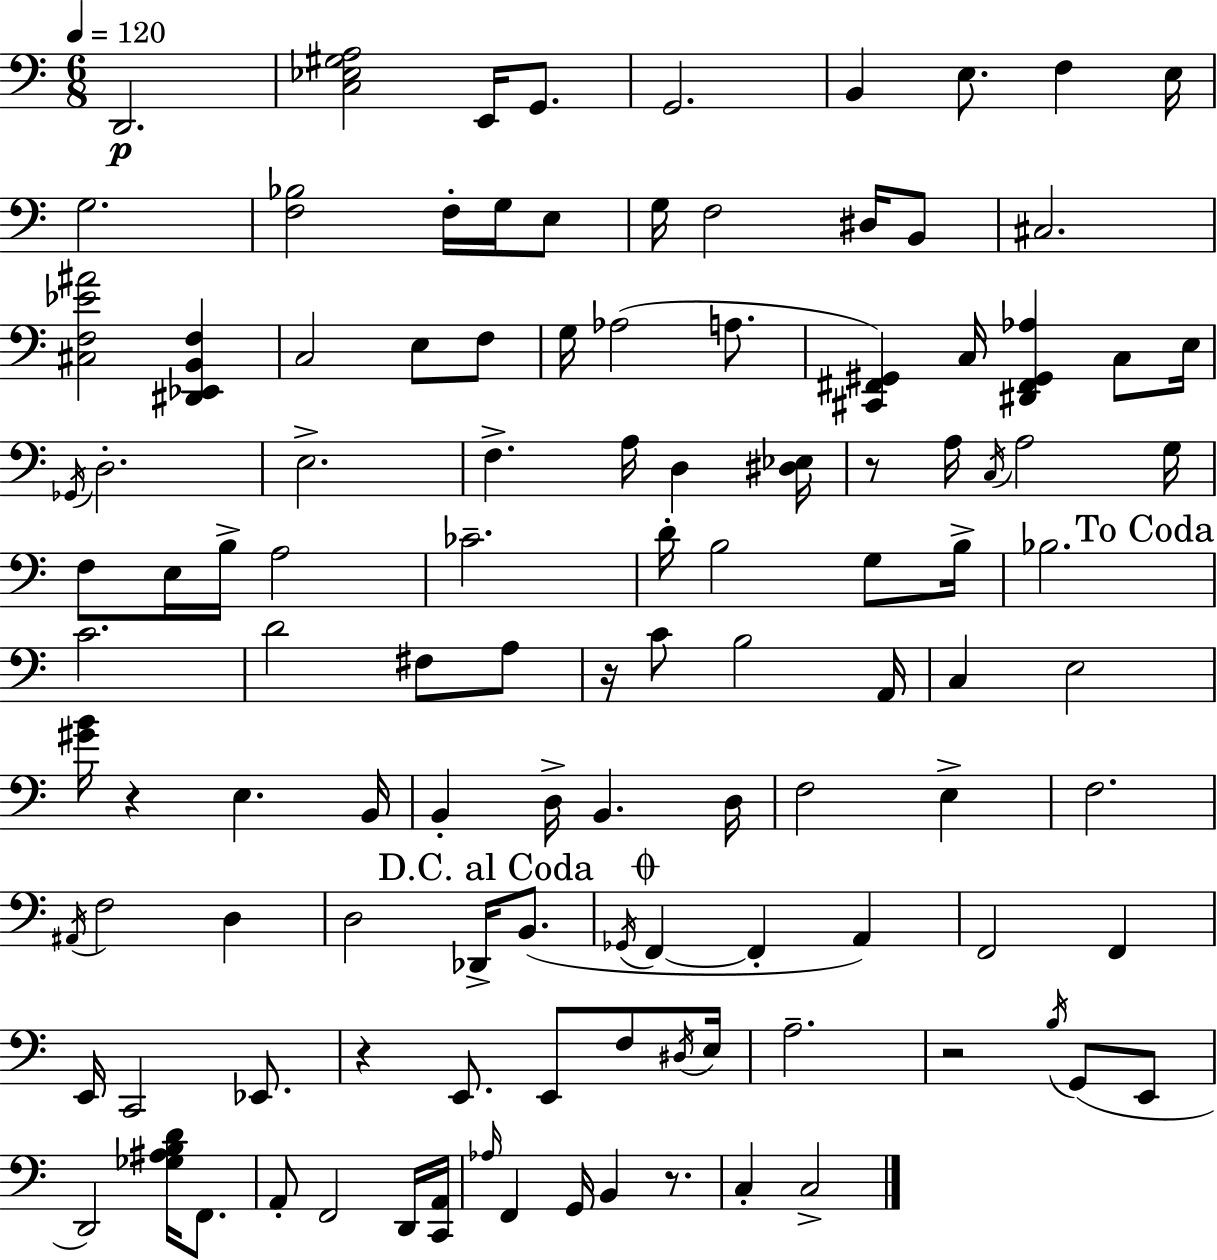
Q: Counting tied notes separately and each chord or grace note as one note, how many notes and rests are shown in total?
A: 115